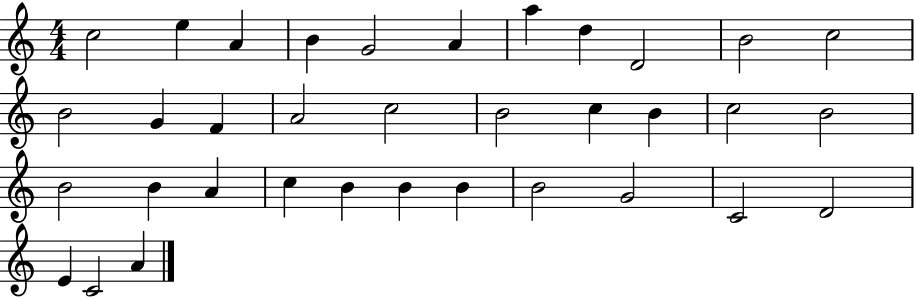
C5/h E5/q A4/q B4/q G4/h A4/q A5/q D5/q D4/h B4/h C5/h B4/h G4/q F4/q A4/h C5/h B4/h C5/q B4/q C5/h B4/h B4/h B4/q A4/q C5/q B4/q B4/q B4/q B4/h G4/h C4/h D4/h E4/q C4/h A4/q